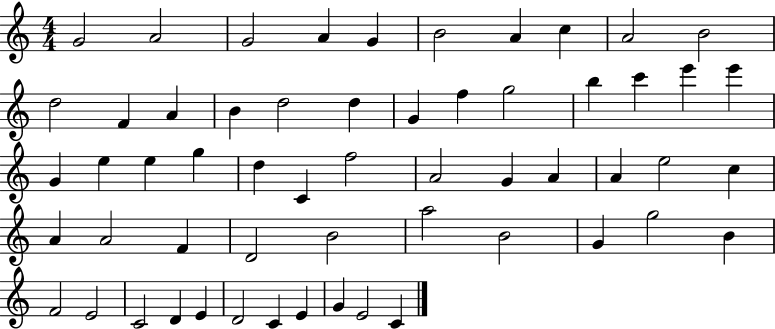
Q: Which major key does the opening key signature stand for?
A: C major